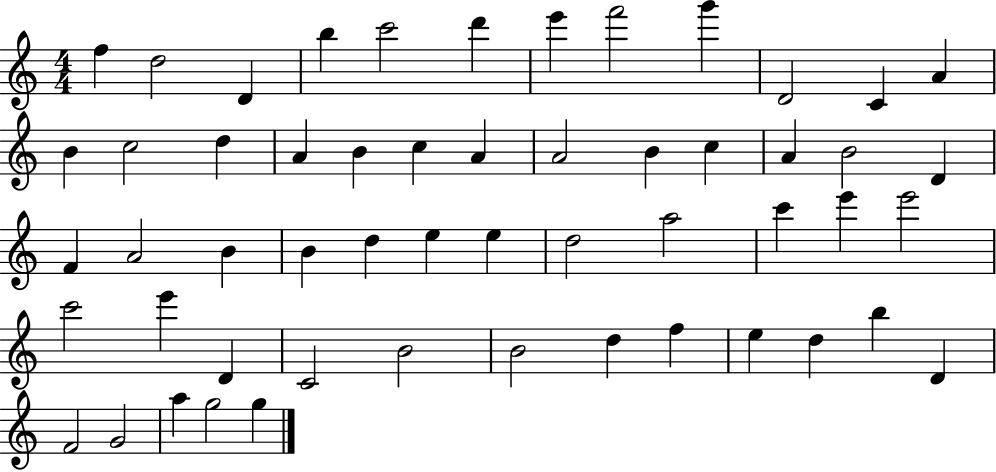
F5/q D5/h D4/q B5/q C6/h D6/q E6/q F6/h G6/q D4/h C4/q A4/q B4/q C5/h D5/q A4/q B4/q C5/q A4/q A4/h B4/q C5/q A4/q B4/h D4/q F4/q A4/h B4/q B4/q D5/q E5/q E5/q D5/h A5/h C6/q E6/q E6/h C6/h E6/q D4/q C4/h B4/h B4/h D5/q F5/q E5/q D5/q B5/q D4/q F4/h G4/h A5/q G5/h G5/q